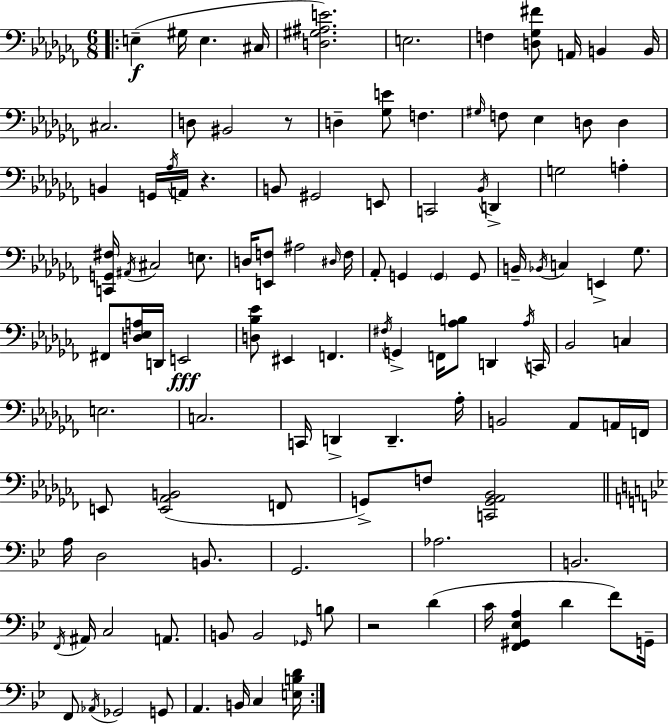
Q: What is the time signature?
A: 6/8